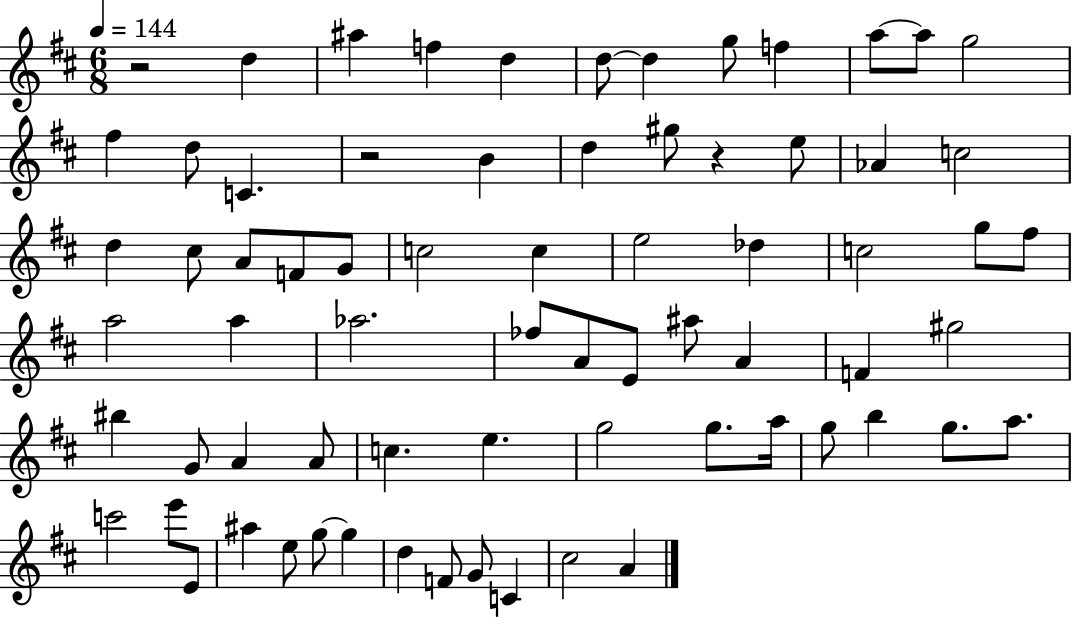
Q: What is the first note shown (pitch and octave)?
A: D5